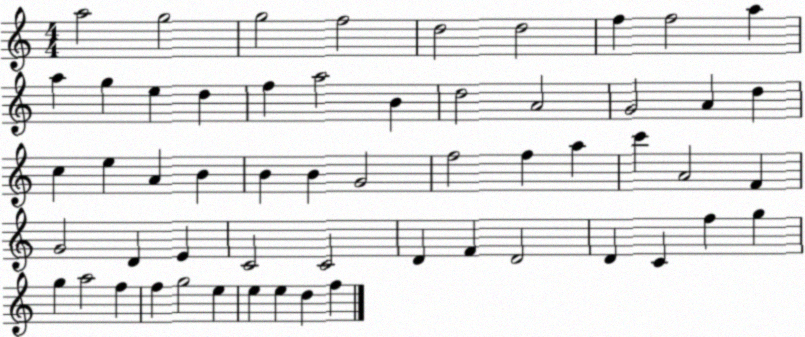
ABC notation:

X:1
T:
M:4/4
L:1/8
K:C
a4 g4 | g4 f4 | d4 d4 | f2 f4 a2 |
a2 g2 e2 d2 | f2 a4 B2 | d4 A4 | G4 A2 d2 |
c2 e2 A2 B2 | B2 B2 G4 | f4 f2 a2 | c'2 A4 F2 |
G4 D2 E2 | C4 C4 | D2 F2 D4 | D2 C2 f2 g2 |
g2 a4 f2 | f2 g4 e2 | e2 e2 d2 f2 |]